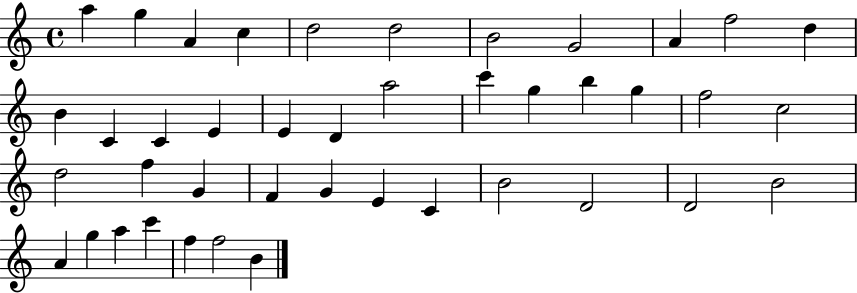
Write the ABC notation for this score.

X:1
T:
M:C
L:1/8
K:C
a2 g2 A2 c2 | d4 d4 | B4 G4 | A2 f4 d2 |
B2 C2 C2 E2 | E2 D2 a4 | c'2 g2 b2 g2 | f4 c4 |
d4 f2 G2 | F2 G2 E2 C2 | B4 D4 | D4 B4 |
A2 g2 a2 c'2 | f2 f4 B2 |]